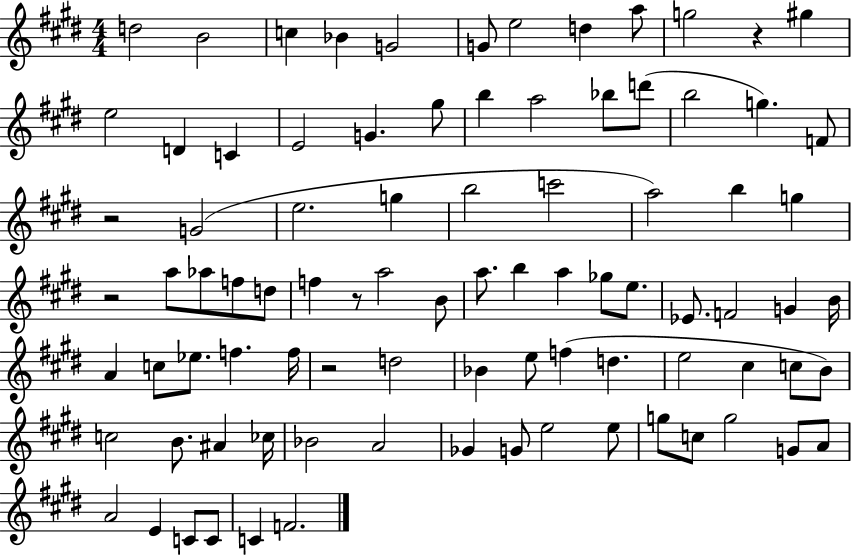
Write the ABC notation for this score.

X:1
T:
M:4/4
L:1/8
K:E
=d4 B4 | =c2 _B2 =G4 | =G e4 =d2 a | =g4 z2 ^g2 |
e4 =D2 =C2 | E4 =G3 ^g | b2 a4 _b (=d' | b4 =g3) =F |
z4 (=G4 | e6 =g2 | b4 =c'4 | a4) b2 =g2 |
z4 a _a =f =d | =f2 z a4 B | a3/2 b2 a2 _g e3/2 | _E3/2 =F4 =G2 B/2 |
A2 =c _e3/2 =f3 =f/2 | z4 =d4 | _B2 e (=f2 =d3 | e4 c2 =c B) |
=c4 B3/2 ^A2 _c/2 | _B4 A4 | _G2 =G e4 e | =g =c =g4 =G A |
A4 E2 =C =C | =C2 =F6 |]